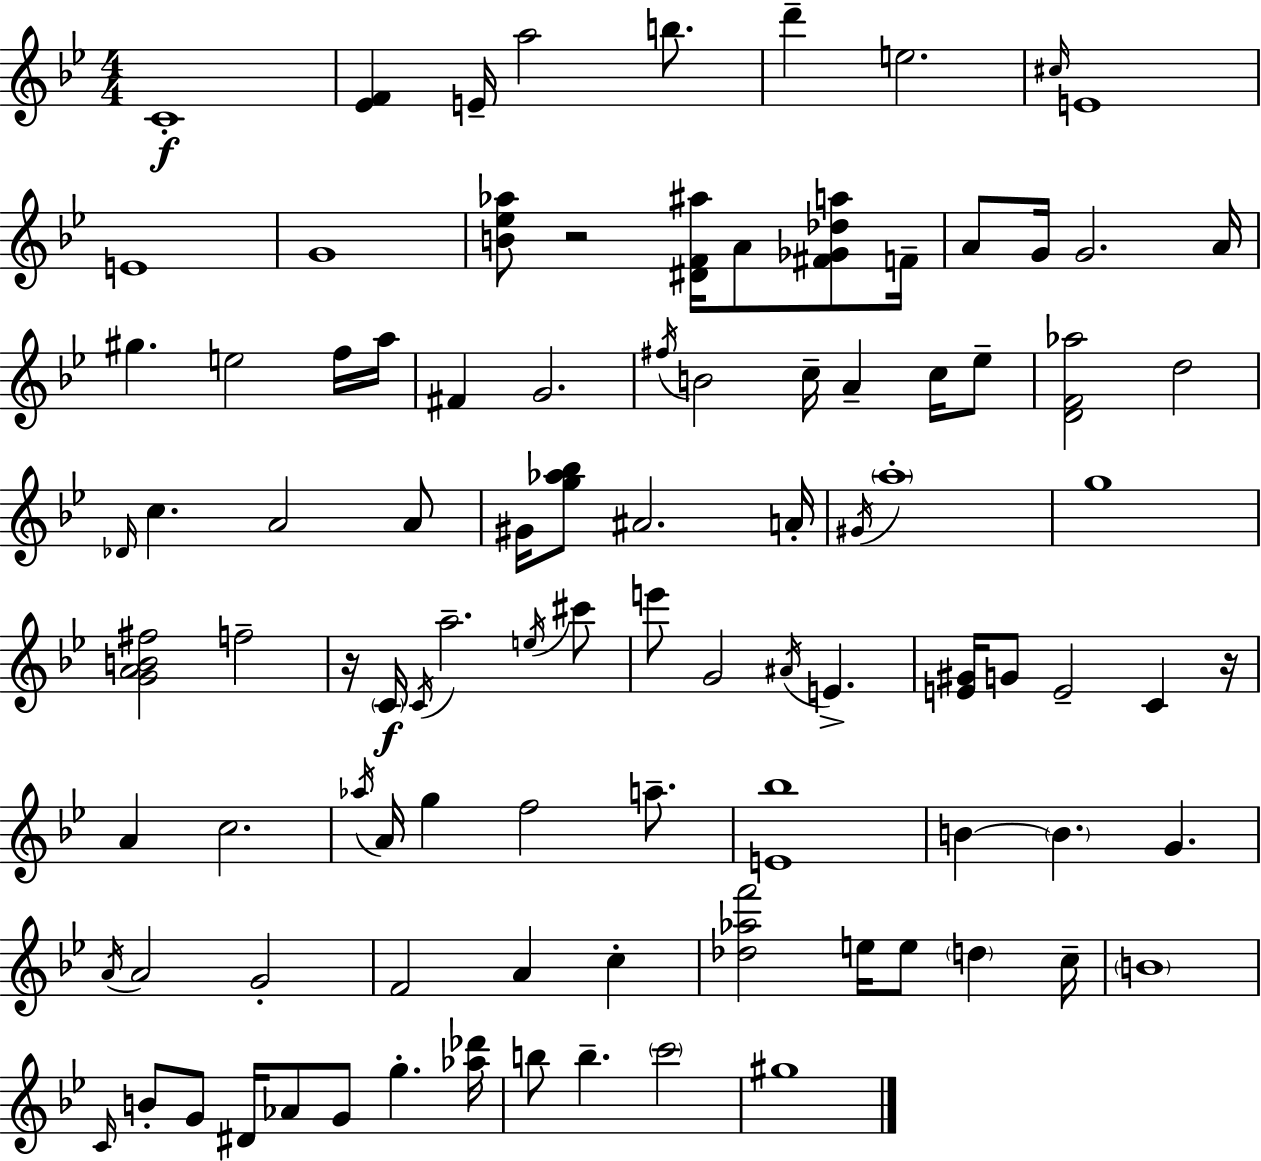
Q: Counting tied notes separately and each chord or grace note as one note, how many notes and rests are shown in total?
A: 98